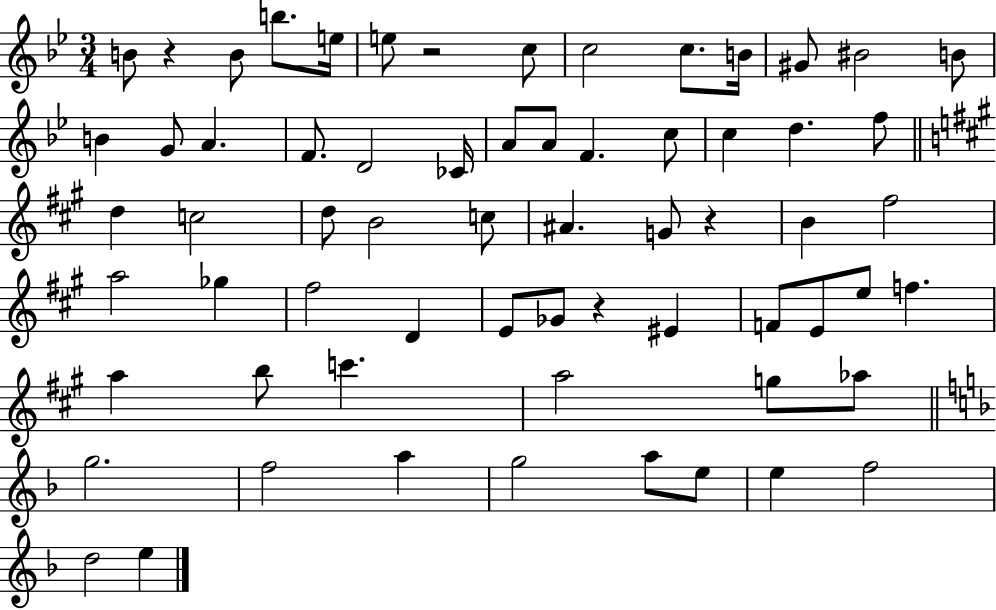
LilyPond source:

{
  \clef treble
  \numericTimeSignature
  \time 3/4
  \key bes \major
  b'8 r4 b'8 b''8. e''16 | e''8 r2 c''8 | c''2 c''8. b'16 | gis'8 bis'2 b'8 | \break b'4 g'8 a'4. | f'8. d'2 ces'16 | a'8 a'8 f'4. c''8 | c''4 d''4. f''8 | \break \bar "||" \break \key a \major d''4 c''2 | d''8 b'2 c''8 | ais'4. g'8 r4 | b'4 fis''2 | \break a''2 ges''4 | fis''2 d'4 | e'8 ges'8 r4 eis'4 | f'8 e'8 e''8 f''4. | \break a''4 b''8 c'''4. | a''2 g''8 aes''8 | \bar "||" \break \key f \major g''2. | f''2 a''4 | g''2 a''8 e''8 | e''4 f''2 | \break d''2 e''4 | \bar "|."
}